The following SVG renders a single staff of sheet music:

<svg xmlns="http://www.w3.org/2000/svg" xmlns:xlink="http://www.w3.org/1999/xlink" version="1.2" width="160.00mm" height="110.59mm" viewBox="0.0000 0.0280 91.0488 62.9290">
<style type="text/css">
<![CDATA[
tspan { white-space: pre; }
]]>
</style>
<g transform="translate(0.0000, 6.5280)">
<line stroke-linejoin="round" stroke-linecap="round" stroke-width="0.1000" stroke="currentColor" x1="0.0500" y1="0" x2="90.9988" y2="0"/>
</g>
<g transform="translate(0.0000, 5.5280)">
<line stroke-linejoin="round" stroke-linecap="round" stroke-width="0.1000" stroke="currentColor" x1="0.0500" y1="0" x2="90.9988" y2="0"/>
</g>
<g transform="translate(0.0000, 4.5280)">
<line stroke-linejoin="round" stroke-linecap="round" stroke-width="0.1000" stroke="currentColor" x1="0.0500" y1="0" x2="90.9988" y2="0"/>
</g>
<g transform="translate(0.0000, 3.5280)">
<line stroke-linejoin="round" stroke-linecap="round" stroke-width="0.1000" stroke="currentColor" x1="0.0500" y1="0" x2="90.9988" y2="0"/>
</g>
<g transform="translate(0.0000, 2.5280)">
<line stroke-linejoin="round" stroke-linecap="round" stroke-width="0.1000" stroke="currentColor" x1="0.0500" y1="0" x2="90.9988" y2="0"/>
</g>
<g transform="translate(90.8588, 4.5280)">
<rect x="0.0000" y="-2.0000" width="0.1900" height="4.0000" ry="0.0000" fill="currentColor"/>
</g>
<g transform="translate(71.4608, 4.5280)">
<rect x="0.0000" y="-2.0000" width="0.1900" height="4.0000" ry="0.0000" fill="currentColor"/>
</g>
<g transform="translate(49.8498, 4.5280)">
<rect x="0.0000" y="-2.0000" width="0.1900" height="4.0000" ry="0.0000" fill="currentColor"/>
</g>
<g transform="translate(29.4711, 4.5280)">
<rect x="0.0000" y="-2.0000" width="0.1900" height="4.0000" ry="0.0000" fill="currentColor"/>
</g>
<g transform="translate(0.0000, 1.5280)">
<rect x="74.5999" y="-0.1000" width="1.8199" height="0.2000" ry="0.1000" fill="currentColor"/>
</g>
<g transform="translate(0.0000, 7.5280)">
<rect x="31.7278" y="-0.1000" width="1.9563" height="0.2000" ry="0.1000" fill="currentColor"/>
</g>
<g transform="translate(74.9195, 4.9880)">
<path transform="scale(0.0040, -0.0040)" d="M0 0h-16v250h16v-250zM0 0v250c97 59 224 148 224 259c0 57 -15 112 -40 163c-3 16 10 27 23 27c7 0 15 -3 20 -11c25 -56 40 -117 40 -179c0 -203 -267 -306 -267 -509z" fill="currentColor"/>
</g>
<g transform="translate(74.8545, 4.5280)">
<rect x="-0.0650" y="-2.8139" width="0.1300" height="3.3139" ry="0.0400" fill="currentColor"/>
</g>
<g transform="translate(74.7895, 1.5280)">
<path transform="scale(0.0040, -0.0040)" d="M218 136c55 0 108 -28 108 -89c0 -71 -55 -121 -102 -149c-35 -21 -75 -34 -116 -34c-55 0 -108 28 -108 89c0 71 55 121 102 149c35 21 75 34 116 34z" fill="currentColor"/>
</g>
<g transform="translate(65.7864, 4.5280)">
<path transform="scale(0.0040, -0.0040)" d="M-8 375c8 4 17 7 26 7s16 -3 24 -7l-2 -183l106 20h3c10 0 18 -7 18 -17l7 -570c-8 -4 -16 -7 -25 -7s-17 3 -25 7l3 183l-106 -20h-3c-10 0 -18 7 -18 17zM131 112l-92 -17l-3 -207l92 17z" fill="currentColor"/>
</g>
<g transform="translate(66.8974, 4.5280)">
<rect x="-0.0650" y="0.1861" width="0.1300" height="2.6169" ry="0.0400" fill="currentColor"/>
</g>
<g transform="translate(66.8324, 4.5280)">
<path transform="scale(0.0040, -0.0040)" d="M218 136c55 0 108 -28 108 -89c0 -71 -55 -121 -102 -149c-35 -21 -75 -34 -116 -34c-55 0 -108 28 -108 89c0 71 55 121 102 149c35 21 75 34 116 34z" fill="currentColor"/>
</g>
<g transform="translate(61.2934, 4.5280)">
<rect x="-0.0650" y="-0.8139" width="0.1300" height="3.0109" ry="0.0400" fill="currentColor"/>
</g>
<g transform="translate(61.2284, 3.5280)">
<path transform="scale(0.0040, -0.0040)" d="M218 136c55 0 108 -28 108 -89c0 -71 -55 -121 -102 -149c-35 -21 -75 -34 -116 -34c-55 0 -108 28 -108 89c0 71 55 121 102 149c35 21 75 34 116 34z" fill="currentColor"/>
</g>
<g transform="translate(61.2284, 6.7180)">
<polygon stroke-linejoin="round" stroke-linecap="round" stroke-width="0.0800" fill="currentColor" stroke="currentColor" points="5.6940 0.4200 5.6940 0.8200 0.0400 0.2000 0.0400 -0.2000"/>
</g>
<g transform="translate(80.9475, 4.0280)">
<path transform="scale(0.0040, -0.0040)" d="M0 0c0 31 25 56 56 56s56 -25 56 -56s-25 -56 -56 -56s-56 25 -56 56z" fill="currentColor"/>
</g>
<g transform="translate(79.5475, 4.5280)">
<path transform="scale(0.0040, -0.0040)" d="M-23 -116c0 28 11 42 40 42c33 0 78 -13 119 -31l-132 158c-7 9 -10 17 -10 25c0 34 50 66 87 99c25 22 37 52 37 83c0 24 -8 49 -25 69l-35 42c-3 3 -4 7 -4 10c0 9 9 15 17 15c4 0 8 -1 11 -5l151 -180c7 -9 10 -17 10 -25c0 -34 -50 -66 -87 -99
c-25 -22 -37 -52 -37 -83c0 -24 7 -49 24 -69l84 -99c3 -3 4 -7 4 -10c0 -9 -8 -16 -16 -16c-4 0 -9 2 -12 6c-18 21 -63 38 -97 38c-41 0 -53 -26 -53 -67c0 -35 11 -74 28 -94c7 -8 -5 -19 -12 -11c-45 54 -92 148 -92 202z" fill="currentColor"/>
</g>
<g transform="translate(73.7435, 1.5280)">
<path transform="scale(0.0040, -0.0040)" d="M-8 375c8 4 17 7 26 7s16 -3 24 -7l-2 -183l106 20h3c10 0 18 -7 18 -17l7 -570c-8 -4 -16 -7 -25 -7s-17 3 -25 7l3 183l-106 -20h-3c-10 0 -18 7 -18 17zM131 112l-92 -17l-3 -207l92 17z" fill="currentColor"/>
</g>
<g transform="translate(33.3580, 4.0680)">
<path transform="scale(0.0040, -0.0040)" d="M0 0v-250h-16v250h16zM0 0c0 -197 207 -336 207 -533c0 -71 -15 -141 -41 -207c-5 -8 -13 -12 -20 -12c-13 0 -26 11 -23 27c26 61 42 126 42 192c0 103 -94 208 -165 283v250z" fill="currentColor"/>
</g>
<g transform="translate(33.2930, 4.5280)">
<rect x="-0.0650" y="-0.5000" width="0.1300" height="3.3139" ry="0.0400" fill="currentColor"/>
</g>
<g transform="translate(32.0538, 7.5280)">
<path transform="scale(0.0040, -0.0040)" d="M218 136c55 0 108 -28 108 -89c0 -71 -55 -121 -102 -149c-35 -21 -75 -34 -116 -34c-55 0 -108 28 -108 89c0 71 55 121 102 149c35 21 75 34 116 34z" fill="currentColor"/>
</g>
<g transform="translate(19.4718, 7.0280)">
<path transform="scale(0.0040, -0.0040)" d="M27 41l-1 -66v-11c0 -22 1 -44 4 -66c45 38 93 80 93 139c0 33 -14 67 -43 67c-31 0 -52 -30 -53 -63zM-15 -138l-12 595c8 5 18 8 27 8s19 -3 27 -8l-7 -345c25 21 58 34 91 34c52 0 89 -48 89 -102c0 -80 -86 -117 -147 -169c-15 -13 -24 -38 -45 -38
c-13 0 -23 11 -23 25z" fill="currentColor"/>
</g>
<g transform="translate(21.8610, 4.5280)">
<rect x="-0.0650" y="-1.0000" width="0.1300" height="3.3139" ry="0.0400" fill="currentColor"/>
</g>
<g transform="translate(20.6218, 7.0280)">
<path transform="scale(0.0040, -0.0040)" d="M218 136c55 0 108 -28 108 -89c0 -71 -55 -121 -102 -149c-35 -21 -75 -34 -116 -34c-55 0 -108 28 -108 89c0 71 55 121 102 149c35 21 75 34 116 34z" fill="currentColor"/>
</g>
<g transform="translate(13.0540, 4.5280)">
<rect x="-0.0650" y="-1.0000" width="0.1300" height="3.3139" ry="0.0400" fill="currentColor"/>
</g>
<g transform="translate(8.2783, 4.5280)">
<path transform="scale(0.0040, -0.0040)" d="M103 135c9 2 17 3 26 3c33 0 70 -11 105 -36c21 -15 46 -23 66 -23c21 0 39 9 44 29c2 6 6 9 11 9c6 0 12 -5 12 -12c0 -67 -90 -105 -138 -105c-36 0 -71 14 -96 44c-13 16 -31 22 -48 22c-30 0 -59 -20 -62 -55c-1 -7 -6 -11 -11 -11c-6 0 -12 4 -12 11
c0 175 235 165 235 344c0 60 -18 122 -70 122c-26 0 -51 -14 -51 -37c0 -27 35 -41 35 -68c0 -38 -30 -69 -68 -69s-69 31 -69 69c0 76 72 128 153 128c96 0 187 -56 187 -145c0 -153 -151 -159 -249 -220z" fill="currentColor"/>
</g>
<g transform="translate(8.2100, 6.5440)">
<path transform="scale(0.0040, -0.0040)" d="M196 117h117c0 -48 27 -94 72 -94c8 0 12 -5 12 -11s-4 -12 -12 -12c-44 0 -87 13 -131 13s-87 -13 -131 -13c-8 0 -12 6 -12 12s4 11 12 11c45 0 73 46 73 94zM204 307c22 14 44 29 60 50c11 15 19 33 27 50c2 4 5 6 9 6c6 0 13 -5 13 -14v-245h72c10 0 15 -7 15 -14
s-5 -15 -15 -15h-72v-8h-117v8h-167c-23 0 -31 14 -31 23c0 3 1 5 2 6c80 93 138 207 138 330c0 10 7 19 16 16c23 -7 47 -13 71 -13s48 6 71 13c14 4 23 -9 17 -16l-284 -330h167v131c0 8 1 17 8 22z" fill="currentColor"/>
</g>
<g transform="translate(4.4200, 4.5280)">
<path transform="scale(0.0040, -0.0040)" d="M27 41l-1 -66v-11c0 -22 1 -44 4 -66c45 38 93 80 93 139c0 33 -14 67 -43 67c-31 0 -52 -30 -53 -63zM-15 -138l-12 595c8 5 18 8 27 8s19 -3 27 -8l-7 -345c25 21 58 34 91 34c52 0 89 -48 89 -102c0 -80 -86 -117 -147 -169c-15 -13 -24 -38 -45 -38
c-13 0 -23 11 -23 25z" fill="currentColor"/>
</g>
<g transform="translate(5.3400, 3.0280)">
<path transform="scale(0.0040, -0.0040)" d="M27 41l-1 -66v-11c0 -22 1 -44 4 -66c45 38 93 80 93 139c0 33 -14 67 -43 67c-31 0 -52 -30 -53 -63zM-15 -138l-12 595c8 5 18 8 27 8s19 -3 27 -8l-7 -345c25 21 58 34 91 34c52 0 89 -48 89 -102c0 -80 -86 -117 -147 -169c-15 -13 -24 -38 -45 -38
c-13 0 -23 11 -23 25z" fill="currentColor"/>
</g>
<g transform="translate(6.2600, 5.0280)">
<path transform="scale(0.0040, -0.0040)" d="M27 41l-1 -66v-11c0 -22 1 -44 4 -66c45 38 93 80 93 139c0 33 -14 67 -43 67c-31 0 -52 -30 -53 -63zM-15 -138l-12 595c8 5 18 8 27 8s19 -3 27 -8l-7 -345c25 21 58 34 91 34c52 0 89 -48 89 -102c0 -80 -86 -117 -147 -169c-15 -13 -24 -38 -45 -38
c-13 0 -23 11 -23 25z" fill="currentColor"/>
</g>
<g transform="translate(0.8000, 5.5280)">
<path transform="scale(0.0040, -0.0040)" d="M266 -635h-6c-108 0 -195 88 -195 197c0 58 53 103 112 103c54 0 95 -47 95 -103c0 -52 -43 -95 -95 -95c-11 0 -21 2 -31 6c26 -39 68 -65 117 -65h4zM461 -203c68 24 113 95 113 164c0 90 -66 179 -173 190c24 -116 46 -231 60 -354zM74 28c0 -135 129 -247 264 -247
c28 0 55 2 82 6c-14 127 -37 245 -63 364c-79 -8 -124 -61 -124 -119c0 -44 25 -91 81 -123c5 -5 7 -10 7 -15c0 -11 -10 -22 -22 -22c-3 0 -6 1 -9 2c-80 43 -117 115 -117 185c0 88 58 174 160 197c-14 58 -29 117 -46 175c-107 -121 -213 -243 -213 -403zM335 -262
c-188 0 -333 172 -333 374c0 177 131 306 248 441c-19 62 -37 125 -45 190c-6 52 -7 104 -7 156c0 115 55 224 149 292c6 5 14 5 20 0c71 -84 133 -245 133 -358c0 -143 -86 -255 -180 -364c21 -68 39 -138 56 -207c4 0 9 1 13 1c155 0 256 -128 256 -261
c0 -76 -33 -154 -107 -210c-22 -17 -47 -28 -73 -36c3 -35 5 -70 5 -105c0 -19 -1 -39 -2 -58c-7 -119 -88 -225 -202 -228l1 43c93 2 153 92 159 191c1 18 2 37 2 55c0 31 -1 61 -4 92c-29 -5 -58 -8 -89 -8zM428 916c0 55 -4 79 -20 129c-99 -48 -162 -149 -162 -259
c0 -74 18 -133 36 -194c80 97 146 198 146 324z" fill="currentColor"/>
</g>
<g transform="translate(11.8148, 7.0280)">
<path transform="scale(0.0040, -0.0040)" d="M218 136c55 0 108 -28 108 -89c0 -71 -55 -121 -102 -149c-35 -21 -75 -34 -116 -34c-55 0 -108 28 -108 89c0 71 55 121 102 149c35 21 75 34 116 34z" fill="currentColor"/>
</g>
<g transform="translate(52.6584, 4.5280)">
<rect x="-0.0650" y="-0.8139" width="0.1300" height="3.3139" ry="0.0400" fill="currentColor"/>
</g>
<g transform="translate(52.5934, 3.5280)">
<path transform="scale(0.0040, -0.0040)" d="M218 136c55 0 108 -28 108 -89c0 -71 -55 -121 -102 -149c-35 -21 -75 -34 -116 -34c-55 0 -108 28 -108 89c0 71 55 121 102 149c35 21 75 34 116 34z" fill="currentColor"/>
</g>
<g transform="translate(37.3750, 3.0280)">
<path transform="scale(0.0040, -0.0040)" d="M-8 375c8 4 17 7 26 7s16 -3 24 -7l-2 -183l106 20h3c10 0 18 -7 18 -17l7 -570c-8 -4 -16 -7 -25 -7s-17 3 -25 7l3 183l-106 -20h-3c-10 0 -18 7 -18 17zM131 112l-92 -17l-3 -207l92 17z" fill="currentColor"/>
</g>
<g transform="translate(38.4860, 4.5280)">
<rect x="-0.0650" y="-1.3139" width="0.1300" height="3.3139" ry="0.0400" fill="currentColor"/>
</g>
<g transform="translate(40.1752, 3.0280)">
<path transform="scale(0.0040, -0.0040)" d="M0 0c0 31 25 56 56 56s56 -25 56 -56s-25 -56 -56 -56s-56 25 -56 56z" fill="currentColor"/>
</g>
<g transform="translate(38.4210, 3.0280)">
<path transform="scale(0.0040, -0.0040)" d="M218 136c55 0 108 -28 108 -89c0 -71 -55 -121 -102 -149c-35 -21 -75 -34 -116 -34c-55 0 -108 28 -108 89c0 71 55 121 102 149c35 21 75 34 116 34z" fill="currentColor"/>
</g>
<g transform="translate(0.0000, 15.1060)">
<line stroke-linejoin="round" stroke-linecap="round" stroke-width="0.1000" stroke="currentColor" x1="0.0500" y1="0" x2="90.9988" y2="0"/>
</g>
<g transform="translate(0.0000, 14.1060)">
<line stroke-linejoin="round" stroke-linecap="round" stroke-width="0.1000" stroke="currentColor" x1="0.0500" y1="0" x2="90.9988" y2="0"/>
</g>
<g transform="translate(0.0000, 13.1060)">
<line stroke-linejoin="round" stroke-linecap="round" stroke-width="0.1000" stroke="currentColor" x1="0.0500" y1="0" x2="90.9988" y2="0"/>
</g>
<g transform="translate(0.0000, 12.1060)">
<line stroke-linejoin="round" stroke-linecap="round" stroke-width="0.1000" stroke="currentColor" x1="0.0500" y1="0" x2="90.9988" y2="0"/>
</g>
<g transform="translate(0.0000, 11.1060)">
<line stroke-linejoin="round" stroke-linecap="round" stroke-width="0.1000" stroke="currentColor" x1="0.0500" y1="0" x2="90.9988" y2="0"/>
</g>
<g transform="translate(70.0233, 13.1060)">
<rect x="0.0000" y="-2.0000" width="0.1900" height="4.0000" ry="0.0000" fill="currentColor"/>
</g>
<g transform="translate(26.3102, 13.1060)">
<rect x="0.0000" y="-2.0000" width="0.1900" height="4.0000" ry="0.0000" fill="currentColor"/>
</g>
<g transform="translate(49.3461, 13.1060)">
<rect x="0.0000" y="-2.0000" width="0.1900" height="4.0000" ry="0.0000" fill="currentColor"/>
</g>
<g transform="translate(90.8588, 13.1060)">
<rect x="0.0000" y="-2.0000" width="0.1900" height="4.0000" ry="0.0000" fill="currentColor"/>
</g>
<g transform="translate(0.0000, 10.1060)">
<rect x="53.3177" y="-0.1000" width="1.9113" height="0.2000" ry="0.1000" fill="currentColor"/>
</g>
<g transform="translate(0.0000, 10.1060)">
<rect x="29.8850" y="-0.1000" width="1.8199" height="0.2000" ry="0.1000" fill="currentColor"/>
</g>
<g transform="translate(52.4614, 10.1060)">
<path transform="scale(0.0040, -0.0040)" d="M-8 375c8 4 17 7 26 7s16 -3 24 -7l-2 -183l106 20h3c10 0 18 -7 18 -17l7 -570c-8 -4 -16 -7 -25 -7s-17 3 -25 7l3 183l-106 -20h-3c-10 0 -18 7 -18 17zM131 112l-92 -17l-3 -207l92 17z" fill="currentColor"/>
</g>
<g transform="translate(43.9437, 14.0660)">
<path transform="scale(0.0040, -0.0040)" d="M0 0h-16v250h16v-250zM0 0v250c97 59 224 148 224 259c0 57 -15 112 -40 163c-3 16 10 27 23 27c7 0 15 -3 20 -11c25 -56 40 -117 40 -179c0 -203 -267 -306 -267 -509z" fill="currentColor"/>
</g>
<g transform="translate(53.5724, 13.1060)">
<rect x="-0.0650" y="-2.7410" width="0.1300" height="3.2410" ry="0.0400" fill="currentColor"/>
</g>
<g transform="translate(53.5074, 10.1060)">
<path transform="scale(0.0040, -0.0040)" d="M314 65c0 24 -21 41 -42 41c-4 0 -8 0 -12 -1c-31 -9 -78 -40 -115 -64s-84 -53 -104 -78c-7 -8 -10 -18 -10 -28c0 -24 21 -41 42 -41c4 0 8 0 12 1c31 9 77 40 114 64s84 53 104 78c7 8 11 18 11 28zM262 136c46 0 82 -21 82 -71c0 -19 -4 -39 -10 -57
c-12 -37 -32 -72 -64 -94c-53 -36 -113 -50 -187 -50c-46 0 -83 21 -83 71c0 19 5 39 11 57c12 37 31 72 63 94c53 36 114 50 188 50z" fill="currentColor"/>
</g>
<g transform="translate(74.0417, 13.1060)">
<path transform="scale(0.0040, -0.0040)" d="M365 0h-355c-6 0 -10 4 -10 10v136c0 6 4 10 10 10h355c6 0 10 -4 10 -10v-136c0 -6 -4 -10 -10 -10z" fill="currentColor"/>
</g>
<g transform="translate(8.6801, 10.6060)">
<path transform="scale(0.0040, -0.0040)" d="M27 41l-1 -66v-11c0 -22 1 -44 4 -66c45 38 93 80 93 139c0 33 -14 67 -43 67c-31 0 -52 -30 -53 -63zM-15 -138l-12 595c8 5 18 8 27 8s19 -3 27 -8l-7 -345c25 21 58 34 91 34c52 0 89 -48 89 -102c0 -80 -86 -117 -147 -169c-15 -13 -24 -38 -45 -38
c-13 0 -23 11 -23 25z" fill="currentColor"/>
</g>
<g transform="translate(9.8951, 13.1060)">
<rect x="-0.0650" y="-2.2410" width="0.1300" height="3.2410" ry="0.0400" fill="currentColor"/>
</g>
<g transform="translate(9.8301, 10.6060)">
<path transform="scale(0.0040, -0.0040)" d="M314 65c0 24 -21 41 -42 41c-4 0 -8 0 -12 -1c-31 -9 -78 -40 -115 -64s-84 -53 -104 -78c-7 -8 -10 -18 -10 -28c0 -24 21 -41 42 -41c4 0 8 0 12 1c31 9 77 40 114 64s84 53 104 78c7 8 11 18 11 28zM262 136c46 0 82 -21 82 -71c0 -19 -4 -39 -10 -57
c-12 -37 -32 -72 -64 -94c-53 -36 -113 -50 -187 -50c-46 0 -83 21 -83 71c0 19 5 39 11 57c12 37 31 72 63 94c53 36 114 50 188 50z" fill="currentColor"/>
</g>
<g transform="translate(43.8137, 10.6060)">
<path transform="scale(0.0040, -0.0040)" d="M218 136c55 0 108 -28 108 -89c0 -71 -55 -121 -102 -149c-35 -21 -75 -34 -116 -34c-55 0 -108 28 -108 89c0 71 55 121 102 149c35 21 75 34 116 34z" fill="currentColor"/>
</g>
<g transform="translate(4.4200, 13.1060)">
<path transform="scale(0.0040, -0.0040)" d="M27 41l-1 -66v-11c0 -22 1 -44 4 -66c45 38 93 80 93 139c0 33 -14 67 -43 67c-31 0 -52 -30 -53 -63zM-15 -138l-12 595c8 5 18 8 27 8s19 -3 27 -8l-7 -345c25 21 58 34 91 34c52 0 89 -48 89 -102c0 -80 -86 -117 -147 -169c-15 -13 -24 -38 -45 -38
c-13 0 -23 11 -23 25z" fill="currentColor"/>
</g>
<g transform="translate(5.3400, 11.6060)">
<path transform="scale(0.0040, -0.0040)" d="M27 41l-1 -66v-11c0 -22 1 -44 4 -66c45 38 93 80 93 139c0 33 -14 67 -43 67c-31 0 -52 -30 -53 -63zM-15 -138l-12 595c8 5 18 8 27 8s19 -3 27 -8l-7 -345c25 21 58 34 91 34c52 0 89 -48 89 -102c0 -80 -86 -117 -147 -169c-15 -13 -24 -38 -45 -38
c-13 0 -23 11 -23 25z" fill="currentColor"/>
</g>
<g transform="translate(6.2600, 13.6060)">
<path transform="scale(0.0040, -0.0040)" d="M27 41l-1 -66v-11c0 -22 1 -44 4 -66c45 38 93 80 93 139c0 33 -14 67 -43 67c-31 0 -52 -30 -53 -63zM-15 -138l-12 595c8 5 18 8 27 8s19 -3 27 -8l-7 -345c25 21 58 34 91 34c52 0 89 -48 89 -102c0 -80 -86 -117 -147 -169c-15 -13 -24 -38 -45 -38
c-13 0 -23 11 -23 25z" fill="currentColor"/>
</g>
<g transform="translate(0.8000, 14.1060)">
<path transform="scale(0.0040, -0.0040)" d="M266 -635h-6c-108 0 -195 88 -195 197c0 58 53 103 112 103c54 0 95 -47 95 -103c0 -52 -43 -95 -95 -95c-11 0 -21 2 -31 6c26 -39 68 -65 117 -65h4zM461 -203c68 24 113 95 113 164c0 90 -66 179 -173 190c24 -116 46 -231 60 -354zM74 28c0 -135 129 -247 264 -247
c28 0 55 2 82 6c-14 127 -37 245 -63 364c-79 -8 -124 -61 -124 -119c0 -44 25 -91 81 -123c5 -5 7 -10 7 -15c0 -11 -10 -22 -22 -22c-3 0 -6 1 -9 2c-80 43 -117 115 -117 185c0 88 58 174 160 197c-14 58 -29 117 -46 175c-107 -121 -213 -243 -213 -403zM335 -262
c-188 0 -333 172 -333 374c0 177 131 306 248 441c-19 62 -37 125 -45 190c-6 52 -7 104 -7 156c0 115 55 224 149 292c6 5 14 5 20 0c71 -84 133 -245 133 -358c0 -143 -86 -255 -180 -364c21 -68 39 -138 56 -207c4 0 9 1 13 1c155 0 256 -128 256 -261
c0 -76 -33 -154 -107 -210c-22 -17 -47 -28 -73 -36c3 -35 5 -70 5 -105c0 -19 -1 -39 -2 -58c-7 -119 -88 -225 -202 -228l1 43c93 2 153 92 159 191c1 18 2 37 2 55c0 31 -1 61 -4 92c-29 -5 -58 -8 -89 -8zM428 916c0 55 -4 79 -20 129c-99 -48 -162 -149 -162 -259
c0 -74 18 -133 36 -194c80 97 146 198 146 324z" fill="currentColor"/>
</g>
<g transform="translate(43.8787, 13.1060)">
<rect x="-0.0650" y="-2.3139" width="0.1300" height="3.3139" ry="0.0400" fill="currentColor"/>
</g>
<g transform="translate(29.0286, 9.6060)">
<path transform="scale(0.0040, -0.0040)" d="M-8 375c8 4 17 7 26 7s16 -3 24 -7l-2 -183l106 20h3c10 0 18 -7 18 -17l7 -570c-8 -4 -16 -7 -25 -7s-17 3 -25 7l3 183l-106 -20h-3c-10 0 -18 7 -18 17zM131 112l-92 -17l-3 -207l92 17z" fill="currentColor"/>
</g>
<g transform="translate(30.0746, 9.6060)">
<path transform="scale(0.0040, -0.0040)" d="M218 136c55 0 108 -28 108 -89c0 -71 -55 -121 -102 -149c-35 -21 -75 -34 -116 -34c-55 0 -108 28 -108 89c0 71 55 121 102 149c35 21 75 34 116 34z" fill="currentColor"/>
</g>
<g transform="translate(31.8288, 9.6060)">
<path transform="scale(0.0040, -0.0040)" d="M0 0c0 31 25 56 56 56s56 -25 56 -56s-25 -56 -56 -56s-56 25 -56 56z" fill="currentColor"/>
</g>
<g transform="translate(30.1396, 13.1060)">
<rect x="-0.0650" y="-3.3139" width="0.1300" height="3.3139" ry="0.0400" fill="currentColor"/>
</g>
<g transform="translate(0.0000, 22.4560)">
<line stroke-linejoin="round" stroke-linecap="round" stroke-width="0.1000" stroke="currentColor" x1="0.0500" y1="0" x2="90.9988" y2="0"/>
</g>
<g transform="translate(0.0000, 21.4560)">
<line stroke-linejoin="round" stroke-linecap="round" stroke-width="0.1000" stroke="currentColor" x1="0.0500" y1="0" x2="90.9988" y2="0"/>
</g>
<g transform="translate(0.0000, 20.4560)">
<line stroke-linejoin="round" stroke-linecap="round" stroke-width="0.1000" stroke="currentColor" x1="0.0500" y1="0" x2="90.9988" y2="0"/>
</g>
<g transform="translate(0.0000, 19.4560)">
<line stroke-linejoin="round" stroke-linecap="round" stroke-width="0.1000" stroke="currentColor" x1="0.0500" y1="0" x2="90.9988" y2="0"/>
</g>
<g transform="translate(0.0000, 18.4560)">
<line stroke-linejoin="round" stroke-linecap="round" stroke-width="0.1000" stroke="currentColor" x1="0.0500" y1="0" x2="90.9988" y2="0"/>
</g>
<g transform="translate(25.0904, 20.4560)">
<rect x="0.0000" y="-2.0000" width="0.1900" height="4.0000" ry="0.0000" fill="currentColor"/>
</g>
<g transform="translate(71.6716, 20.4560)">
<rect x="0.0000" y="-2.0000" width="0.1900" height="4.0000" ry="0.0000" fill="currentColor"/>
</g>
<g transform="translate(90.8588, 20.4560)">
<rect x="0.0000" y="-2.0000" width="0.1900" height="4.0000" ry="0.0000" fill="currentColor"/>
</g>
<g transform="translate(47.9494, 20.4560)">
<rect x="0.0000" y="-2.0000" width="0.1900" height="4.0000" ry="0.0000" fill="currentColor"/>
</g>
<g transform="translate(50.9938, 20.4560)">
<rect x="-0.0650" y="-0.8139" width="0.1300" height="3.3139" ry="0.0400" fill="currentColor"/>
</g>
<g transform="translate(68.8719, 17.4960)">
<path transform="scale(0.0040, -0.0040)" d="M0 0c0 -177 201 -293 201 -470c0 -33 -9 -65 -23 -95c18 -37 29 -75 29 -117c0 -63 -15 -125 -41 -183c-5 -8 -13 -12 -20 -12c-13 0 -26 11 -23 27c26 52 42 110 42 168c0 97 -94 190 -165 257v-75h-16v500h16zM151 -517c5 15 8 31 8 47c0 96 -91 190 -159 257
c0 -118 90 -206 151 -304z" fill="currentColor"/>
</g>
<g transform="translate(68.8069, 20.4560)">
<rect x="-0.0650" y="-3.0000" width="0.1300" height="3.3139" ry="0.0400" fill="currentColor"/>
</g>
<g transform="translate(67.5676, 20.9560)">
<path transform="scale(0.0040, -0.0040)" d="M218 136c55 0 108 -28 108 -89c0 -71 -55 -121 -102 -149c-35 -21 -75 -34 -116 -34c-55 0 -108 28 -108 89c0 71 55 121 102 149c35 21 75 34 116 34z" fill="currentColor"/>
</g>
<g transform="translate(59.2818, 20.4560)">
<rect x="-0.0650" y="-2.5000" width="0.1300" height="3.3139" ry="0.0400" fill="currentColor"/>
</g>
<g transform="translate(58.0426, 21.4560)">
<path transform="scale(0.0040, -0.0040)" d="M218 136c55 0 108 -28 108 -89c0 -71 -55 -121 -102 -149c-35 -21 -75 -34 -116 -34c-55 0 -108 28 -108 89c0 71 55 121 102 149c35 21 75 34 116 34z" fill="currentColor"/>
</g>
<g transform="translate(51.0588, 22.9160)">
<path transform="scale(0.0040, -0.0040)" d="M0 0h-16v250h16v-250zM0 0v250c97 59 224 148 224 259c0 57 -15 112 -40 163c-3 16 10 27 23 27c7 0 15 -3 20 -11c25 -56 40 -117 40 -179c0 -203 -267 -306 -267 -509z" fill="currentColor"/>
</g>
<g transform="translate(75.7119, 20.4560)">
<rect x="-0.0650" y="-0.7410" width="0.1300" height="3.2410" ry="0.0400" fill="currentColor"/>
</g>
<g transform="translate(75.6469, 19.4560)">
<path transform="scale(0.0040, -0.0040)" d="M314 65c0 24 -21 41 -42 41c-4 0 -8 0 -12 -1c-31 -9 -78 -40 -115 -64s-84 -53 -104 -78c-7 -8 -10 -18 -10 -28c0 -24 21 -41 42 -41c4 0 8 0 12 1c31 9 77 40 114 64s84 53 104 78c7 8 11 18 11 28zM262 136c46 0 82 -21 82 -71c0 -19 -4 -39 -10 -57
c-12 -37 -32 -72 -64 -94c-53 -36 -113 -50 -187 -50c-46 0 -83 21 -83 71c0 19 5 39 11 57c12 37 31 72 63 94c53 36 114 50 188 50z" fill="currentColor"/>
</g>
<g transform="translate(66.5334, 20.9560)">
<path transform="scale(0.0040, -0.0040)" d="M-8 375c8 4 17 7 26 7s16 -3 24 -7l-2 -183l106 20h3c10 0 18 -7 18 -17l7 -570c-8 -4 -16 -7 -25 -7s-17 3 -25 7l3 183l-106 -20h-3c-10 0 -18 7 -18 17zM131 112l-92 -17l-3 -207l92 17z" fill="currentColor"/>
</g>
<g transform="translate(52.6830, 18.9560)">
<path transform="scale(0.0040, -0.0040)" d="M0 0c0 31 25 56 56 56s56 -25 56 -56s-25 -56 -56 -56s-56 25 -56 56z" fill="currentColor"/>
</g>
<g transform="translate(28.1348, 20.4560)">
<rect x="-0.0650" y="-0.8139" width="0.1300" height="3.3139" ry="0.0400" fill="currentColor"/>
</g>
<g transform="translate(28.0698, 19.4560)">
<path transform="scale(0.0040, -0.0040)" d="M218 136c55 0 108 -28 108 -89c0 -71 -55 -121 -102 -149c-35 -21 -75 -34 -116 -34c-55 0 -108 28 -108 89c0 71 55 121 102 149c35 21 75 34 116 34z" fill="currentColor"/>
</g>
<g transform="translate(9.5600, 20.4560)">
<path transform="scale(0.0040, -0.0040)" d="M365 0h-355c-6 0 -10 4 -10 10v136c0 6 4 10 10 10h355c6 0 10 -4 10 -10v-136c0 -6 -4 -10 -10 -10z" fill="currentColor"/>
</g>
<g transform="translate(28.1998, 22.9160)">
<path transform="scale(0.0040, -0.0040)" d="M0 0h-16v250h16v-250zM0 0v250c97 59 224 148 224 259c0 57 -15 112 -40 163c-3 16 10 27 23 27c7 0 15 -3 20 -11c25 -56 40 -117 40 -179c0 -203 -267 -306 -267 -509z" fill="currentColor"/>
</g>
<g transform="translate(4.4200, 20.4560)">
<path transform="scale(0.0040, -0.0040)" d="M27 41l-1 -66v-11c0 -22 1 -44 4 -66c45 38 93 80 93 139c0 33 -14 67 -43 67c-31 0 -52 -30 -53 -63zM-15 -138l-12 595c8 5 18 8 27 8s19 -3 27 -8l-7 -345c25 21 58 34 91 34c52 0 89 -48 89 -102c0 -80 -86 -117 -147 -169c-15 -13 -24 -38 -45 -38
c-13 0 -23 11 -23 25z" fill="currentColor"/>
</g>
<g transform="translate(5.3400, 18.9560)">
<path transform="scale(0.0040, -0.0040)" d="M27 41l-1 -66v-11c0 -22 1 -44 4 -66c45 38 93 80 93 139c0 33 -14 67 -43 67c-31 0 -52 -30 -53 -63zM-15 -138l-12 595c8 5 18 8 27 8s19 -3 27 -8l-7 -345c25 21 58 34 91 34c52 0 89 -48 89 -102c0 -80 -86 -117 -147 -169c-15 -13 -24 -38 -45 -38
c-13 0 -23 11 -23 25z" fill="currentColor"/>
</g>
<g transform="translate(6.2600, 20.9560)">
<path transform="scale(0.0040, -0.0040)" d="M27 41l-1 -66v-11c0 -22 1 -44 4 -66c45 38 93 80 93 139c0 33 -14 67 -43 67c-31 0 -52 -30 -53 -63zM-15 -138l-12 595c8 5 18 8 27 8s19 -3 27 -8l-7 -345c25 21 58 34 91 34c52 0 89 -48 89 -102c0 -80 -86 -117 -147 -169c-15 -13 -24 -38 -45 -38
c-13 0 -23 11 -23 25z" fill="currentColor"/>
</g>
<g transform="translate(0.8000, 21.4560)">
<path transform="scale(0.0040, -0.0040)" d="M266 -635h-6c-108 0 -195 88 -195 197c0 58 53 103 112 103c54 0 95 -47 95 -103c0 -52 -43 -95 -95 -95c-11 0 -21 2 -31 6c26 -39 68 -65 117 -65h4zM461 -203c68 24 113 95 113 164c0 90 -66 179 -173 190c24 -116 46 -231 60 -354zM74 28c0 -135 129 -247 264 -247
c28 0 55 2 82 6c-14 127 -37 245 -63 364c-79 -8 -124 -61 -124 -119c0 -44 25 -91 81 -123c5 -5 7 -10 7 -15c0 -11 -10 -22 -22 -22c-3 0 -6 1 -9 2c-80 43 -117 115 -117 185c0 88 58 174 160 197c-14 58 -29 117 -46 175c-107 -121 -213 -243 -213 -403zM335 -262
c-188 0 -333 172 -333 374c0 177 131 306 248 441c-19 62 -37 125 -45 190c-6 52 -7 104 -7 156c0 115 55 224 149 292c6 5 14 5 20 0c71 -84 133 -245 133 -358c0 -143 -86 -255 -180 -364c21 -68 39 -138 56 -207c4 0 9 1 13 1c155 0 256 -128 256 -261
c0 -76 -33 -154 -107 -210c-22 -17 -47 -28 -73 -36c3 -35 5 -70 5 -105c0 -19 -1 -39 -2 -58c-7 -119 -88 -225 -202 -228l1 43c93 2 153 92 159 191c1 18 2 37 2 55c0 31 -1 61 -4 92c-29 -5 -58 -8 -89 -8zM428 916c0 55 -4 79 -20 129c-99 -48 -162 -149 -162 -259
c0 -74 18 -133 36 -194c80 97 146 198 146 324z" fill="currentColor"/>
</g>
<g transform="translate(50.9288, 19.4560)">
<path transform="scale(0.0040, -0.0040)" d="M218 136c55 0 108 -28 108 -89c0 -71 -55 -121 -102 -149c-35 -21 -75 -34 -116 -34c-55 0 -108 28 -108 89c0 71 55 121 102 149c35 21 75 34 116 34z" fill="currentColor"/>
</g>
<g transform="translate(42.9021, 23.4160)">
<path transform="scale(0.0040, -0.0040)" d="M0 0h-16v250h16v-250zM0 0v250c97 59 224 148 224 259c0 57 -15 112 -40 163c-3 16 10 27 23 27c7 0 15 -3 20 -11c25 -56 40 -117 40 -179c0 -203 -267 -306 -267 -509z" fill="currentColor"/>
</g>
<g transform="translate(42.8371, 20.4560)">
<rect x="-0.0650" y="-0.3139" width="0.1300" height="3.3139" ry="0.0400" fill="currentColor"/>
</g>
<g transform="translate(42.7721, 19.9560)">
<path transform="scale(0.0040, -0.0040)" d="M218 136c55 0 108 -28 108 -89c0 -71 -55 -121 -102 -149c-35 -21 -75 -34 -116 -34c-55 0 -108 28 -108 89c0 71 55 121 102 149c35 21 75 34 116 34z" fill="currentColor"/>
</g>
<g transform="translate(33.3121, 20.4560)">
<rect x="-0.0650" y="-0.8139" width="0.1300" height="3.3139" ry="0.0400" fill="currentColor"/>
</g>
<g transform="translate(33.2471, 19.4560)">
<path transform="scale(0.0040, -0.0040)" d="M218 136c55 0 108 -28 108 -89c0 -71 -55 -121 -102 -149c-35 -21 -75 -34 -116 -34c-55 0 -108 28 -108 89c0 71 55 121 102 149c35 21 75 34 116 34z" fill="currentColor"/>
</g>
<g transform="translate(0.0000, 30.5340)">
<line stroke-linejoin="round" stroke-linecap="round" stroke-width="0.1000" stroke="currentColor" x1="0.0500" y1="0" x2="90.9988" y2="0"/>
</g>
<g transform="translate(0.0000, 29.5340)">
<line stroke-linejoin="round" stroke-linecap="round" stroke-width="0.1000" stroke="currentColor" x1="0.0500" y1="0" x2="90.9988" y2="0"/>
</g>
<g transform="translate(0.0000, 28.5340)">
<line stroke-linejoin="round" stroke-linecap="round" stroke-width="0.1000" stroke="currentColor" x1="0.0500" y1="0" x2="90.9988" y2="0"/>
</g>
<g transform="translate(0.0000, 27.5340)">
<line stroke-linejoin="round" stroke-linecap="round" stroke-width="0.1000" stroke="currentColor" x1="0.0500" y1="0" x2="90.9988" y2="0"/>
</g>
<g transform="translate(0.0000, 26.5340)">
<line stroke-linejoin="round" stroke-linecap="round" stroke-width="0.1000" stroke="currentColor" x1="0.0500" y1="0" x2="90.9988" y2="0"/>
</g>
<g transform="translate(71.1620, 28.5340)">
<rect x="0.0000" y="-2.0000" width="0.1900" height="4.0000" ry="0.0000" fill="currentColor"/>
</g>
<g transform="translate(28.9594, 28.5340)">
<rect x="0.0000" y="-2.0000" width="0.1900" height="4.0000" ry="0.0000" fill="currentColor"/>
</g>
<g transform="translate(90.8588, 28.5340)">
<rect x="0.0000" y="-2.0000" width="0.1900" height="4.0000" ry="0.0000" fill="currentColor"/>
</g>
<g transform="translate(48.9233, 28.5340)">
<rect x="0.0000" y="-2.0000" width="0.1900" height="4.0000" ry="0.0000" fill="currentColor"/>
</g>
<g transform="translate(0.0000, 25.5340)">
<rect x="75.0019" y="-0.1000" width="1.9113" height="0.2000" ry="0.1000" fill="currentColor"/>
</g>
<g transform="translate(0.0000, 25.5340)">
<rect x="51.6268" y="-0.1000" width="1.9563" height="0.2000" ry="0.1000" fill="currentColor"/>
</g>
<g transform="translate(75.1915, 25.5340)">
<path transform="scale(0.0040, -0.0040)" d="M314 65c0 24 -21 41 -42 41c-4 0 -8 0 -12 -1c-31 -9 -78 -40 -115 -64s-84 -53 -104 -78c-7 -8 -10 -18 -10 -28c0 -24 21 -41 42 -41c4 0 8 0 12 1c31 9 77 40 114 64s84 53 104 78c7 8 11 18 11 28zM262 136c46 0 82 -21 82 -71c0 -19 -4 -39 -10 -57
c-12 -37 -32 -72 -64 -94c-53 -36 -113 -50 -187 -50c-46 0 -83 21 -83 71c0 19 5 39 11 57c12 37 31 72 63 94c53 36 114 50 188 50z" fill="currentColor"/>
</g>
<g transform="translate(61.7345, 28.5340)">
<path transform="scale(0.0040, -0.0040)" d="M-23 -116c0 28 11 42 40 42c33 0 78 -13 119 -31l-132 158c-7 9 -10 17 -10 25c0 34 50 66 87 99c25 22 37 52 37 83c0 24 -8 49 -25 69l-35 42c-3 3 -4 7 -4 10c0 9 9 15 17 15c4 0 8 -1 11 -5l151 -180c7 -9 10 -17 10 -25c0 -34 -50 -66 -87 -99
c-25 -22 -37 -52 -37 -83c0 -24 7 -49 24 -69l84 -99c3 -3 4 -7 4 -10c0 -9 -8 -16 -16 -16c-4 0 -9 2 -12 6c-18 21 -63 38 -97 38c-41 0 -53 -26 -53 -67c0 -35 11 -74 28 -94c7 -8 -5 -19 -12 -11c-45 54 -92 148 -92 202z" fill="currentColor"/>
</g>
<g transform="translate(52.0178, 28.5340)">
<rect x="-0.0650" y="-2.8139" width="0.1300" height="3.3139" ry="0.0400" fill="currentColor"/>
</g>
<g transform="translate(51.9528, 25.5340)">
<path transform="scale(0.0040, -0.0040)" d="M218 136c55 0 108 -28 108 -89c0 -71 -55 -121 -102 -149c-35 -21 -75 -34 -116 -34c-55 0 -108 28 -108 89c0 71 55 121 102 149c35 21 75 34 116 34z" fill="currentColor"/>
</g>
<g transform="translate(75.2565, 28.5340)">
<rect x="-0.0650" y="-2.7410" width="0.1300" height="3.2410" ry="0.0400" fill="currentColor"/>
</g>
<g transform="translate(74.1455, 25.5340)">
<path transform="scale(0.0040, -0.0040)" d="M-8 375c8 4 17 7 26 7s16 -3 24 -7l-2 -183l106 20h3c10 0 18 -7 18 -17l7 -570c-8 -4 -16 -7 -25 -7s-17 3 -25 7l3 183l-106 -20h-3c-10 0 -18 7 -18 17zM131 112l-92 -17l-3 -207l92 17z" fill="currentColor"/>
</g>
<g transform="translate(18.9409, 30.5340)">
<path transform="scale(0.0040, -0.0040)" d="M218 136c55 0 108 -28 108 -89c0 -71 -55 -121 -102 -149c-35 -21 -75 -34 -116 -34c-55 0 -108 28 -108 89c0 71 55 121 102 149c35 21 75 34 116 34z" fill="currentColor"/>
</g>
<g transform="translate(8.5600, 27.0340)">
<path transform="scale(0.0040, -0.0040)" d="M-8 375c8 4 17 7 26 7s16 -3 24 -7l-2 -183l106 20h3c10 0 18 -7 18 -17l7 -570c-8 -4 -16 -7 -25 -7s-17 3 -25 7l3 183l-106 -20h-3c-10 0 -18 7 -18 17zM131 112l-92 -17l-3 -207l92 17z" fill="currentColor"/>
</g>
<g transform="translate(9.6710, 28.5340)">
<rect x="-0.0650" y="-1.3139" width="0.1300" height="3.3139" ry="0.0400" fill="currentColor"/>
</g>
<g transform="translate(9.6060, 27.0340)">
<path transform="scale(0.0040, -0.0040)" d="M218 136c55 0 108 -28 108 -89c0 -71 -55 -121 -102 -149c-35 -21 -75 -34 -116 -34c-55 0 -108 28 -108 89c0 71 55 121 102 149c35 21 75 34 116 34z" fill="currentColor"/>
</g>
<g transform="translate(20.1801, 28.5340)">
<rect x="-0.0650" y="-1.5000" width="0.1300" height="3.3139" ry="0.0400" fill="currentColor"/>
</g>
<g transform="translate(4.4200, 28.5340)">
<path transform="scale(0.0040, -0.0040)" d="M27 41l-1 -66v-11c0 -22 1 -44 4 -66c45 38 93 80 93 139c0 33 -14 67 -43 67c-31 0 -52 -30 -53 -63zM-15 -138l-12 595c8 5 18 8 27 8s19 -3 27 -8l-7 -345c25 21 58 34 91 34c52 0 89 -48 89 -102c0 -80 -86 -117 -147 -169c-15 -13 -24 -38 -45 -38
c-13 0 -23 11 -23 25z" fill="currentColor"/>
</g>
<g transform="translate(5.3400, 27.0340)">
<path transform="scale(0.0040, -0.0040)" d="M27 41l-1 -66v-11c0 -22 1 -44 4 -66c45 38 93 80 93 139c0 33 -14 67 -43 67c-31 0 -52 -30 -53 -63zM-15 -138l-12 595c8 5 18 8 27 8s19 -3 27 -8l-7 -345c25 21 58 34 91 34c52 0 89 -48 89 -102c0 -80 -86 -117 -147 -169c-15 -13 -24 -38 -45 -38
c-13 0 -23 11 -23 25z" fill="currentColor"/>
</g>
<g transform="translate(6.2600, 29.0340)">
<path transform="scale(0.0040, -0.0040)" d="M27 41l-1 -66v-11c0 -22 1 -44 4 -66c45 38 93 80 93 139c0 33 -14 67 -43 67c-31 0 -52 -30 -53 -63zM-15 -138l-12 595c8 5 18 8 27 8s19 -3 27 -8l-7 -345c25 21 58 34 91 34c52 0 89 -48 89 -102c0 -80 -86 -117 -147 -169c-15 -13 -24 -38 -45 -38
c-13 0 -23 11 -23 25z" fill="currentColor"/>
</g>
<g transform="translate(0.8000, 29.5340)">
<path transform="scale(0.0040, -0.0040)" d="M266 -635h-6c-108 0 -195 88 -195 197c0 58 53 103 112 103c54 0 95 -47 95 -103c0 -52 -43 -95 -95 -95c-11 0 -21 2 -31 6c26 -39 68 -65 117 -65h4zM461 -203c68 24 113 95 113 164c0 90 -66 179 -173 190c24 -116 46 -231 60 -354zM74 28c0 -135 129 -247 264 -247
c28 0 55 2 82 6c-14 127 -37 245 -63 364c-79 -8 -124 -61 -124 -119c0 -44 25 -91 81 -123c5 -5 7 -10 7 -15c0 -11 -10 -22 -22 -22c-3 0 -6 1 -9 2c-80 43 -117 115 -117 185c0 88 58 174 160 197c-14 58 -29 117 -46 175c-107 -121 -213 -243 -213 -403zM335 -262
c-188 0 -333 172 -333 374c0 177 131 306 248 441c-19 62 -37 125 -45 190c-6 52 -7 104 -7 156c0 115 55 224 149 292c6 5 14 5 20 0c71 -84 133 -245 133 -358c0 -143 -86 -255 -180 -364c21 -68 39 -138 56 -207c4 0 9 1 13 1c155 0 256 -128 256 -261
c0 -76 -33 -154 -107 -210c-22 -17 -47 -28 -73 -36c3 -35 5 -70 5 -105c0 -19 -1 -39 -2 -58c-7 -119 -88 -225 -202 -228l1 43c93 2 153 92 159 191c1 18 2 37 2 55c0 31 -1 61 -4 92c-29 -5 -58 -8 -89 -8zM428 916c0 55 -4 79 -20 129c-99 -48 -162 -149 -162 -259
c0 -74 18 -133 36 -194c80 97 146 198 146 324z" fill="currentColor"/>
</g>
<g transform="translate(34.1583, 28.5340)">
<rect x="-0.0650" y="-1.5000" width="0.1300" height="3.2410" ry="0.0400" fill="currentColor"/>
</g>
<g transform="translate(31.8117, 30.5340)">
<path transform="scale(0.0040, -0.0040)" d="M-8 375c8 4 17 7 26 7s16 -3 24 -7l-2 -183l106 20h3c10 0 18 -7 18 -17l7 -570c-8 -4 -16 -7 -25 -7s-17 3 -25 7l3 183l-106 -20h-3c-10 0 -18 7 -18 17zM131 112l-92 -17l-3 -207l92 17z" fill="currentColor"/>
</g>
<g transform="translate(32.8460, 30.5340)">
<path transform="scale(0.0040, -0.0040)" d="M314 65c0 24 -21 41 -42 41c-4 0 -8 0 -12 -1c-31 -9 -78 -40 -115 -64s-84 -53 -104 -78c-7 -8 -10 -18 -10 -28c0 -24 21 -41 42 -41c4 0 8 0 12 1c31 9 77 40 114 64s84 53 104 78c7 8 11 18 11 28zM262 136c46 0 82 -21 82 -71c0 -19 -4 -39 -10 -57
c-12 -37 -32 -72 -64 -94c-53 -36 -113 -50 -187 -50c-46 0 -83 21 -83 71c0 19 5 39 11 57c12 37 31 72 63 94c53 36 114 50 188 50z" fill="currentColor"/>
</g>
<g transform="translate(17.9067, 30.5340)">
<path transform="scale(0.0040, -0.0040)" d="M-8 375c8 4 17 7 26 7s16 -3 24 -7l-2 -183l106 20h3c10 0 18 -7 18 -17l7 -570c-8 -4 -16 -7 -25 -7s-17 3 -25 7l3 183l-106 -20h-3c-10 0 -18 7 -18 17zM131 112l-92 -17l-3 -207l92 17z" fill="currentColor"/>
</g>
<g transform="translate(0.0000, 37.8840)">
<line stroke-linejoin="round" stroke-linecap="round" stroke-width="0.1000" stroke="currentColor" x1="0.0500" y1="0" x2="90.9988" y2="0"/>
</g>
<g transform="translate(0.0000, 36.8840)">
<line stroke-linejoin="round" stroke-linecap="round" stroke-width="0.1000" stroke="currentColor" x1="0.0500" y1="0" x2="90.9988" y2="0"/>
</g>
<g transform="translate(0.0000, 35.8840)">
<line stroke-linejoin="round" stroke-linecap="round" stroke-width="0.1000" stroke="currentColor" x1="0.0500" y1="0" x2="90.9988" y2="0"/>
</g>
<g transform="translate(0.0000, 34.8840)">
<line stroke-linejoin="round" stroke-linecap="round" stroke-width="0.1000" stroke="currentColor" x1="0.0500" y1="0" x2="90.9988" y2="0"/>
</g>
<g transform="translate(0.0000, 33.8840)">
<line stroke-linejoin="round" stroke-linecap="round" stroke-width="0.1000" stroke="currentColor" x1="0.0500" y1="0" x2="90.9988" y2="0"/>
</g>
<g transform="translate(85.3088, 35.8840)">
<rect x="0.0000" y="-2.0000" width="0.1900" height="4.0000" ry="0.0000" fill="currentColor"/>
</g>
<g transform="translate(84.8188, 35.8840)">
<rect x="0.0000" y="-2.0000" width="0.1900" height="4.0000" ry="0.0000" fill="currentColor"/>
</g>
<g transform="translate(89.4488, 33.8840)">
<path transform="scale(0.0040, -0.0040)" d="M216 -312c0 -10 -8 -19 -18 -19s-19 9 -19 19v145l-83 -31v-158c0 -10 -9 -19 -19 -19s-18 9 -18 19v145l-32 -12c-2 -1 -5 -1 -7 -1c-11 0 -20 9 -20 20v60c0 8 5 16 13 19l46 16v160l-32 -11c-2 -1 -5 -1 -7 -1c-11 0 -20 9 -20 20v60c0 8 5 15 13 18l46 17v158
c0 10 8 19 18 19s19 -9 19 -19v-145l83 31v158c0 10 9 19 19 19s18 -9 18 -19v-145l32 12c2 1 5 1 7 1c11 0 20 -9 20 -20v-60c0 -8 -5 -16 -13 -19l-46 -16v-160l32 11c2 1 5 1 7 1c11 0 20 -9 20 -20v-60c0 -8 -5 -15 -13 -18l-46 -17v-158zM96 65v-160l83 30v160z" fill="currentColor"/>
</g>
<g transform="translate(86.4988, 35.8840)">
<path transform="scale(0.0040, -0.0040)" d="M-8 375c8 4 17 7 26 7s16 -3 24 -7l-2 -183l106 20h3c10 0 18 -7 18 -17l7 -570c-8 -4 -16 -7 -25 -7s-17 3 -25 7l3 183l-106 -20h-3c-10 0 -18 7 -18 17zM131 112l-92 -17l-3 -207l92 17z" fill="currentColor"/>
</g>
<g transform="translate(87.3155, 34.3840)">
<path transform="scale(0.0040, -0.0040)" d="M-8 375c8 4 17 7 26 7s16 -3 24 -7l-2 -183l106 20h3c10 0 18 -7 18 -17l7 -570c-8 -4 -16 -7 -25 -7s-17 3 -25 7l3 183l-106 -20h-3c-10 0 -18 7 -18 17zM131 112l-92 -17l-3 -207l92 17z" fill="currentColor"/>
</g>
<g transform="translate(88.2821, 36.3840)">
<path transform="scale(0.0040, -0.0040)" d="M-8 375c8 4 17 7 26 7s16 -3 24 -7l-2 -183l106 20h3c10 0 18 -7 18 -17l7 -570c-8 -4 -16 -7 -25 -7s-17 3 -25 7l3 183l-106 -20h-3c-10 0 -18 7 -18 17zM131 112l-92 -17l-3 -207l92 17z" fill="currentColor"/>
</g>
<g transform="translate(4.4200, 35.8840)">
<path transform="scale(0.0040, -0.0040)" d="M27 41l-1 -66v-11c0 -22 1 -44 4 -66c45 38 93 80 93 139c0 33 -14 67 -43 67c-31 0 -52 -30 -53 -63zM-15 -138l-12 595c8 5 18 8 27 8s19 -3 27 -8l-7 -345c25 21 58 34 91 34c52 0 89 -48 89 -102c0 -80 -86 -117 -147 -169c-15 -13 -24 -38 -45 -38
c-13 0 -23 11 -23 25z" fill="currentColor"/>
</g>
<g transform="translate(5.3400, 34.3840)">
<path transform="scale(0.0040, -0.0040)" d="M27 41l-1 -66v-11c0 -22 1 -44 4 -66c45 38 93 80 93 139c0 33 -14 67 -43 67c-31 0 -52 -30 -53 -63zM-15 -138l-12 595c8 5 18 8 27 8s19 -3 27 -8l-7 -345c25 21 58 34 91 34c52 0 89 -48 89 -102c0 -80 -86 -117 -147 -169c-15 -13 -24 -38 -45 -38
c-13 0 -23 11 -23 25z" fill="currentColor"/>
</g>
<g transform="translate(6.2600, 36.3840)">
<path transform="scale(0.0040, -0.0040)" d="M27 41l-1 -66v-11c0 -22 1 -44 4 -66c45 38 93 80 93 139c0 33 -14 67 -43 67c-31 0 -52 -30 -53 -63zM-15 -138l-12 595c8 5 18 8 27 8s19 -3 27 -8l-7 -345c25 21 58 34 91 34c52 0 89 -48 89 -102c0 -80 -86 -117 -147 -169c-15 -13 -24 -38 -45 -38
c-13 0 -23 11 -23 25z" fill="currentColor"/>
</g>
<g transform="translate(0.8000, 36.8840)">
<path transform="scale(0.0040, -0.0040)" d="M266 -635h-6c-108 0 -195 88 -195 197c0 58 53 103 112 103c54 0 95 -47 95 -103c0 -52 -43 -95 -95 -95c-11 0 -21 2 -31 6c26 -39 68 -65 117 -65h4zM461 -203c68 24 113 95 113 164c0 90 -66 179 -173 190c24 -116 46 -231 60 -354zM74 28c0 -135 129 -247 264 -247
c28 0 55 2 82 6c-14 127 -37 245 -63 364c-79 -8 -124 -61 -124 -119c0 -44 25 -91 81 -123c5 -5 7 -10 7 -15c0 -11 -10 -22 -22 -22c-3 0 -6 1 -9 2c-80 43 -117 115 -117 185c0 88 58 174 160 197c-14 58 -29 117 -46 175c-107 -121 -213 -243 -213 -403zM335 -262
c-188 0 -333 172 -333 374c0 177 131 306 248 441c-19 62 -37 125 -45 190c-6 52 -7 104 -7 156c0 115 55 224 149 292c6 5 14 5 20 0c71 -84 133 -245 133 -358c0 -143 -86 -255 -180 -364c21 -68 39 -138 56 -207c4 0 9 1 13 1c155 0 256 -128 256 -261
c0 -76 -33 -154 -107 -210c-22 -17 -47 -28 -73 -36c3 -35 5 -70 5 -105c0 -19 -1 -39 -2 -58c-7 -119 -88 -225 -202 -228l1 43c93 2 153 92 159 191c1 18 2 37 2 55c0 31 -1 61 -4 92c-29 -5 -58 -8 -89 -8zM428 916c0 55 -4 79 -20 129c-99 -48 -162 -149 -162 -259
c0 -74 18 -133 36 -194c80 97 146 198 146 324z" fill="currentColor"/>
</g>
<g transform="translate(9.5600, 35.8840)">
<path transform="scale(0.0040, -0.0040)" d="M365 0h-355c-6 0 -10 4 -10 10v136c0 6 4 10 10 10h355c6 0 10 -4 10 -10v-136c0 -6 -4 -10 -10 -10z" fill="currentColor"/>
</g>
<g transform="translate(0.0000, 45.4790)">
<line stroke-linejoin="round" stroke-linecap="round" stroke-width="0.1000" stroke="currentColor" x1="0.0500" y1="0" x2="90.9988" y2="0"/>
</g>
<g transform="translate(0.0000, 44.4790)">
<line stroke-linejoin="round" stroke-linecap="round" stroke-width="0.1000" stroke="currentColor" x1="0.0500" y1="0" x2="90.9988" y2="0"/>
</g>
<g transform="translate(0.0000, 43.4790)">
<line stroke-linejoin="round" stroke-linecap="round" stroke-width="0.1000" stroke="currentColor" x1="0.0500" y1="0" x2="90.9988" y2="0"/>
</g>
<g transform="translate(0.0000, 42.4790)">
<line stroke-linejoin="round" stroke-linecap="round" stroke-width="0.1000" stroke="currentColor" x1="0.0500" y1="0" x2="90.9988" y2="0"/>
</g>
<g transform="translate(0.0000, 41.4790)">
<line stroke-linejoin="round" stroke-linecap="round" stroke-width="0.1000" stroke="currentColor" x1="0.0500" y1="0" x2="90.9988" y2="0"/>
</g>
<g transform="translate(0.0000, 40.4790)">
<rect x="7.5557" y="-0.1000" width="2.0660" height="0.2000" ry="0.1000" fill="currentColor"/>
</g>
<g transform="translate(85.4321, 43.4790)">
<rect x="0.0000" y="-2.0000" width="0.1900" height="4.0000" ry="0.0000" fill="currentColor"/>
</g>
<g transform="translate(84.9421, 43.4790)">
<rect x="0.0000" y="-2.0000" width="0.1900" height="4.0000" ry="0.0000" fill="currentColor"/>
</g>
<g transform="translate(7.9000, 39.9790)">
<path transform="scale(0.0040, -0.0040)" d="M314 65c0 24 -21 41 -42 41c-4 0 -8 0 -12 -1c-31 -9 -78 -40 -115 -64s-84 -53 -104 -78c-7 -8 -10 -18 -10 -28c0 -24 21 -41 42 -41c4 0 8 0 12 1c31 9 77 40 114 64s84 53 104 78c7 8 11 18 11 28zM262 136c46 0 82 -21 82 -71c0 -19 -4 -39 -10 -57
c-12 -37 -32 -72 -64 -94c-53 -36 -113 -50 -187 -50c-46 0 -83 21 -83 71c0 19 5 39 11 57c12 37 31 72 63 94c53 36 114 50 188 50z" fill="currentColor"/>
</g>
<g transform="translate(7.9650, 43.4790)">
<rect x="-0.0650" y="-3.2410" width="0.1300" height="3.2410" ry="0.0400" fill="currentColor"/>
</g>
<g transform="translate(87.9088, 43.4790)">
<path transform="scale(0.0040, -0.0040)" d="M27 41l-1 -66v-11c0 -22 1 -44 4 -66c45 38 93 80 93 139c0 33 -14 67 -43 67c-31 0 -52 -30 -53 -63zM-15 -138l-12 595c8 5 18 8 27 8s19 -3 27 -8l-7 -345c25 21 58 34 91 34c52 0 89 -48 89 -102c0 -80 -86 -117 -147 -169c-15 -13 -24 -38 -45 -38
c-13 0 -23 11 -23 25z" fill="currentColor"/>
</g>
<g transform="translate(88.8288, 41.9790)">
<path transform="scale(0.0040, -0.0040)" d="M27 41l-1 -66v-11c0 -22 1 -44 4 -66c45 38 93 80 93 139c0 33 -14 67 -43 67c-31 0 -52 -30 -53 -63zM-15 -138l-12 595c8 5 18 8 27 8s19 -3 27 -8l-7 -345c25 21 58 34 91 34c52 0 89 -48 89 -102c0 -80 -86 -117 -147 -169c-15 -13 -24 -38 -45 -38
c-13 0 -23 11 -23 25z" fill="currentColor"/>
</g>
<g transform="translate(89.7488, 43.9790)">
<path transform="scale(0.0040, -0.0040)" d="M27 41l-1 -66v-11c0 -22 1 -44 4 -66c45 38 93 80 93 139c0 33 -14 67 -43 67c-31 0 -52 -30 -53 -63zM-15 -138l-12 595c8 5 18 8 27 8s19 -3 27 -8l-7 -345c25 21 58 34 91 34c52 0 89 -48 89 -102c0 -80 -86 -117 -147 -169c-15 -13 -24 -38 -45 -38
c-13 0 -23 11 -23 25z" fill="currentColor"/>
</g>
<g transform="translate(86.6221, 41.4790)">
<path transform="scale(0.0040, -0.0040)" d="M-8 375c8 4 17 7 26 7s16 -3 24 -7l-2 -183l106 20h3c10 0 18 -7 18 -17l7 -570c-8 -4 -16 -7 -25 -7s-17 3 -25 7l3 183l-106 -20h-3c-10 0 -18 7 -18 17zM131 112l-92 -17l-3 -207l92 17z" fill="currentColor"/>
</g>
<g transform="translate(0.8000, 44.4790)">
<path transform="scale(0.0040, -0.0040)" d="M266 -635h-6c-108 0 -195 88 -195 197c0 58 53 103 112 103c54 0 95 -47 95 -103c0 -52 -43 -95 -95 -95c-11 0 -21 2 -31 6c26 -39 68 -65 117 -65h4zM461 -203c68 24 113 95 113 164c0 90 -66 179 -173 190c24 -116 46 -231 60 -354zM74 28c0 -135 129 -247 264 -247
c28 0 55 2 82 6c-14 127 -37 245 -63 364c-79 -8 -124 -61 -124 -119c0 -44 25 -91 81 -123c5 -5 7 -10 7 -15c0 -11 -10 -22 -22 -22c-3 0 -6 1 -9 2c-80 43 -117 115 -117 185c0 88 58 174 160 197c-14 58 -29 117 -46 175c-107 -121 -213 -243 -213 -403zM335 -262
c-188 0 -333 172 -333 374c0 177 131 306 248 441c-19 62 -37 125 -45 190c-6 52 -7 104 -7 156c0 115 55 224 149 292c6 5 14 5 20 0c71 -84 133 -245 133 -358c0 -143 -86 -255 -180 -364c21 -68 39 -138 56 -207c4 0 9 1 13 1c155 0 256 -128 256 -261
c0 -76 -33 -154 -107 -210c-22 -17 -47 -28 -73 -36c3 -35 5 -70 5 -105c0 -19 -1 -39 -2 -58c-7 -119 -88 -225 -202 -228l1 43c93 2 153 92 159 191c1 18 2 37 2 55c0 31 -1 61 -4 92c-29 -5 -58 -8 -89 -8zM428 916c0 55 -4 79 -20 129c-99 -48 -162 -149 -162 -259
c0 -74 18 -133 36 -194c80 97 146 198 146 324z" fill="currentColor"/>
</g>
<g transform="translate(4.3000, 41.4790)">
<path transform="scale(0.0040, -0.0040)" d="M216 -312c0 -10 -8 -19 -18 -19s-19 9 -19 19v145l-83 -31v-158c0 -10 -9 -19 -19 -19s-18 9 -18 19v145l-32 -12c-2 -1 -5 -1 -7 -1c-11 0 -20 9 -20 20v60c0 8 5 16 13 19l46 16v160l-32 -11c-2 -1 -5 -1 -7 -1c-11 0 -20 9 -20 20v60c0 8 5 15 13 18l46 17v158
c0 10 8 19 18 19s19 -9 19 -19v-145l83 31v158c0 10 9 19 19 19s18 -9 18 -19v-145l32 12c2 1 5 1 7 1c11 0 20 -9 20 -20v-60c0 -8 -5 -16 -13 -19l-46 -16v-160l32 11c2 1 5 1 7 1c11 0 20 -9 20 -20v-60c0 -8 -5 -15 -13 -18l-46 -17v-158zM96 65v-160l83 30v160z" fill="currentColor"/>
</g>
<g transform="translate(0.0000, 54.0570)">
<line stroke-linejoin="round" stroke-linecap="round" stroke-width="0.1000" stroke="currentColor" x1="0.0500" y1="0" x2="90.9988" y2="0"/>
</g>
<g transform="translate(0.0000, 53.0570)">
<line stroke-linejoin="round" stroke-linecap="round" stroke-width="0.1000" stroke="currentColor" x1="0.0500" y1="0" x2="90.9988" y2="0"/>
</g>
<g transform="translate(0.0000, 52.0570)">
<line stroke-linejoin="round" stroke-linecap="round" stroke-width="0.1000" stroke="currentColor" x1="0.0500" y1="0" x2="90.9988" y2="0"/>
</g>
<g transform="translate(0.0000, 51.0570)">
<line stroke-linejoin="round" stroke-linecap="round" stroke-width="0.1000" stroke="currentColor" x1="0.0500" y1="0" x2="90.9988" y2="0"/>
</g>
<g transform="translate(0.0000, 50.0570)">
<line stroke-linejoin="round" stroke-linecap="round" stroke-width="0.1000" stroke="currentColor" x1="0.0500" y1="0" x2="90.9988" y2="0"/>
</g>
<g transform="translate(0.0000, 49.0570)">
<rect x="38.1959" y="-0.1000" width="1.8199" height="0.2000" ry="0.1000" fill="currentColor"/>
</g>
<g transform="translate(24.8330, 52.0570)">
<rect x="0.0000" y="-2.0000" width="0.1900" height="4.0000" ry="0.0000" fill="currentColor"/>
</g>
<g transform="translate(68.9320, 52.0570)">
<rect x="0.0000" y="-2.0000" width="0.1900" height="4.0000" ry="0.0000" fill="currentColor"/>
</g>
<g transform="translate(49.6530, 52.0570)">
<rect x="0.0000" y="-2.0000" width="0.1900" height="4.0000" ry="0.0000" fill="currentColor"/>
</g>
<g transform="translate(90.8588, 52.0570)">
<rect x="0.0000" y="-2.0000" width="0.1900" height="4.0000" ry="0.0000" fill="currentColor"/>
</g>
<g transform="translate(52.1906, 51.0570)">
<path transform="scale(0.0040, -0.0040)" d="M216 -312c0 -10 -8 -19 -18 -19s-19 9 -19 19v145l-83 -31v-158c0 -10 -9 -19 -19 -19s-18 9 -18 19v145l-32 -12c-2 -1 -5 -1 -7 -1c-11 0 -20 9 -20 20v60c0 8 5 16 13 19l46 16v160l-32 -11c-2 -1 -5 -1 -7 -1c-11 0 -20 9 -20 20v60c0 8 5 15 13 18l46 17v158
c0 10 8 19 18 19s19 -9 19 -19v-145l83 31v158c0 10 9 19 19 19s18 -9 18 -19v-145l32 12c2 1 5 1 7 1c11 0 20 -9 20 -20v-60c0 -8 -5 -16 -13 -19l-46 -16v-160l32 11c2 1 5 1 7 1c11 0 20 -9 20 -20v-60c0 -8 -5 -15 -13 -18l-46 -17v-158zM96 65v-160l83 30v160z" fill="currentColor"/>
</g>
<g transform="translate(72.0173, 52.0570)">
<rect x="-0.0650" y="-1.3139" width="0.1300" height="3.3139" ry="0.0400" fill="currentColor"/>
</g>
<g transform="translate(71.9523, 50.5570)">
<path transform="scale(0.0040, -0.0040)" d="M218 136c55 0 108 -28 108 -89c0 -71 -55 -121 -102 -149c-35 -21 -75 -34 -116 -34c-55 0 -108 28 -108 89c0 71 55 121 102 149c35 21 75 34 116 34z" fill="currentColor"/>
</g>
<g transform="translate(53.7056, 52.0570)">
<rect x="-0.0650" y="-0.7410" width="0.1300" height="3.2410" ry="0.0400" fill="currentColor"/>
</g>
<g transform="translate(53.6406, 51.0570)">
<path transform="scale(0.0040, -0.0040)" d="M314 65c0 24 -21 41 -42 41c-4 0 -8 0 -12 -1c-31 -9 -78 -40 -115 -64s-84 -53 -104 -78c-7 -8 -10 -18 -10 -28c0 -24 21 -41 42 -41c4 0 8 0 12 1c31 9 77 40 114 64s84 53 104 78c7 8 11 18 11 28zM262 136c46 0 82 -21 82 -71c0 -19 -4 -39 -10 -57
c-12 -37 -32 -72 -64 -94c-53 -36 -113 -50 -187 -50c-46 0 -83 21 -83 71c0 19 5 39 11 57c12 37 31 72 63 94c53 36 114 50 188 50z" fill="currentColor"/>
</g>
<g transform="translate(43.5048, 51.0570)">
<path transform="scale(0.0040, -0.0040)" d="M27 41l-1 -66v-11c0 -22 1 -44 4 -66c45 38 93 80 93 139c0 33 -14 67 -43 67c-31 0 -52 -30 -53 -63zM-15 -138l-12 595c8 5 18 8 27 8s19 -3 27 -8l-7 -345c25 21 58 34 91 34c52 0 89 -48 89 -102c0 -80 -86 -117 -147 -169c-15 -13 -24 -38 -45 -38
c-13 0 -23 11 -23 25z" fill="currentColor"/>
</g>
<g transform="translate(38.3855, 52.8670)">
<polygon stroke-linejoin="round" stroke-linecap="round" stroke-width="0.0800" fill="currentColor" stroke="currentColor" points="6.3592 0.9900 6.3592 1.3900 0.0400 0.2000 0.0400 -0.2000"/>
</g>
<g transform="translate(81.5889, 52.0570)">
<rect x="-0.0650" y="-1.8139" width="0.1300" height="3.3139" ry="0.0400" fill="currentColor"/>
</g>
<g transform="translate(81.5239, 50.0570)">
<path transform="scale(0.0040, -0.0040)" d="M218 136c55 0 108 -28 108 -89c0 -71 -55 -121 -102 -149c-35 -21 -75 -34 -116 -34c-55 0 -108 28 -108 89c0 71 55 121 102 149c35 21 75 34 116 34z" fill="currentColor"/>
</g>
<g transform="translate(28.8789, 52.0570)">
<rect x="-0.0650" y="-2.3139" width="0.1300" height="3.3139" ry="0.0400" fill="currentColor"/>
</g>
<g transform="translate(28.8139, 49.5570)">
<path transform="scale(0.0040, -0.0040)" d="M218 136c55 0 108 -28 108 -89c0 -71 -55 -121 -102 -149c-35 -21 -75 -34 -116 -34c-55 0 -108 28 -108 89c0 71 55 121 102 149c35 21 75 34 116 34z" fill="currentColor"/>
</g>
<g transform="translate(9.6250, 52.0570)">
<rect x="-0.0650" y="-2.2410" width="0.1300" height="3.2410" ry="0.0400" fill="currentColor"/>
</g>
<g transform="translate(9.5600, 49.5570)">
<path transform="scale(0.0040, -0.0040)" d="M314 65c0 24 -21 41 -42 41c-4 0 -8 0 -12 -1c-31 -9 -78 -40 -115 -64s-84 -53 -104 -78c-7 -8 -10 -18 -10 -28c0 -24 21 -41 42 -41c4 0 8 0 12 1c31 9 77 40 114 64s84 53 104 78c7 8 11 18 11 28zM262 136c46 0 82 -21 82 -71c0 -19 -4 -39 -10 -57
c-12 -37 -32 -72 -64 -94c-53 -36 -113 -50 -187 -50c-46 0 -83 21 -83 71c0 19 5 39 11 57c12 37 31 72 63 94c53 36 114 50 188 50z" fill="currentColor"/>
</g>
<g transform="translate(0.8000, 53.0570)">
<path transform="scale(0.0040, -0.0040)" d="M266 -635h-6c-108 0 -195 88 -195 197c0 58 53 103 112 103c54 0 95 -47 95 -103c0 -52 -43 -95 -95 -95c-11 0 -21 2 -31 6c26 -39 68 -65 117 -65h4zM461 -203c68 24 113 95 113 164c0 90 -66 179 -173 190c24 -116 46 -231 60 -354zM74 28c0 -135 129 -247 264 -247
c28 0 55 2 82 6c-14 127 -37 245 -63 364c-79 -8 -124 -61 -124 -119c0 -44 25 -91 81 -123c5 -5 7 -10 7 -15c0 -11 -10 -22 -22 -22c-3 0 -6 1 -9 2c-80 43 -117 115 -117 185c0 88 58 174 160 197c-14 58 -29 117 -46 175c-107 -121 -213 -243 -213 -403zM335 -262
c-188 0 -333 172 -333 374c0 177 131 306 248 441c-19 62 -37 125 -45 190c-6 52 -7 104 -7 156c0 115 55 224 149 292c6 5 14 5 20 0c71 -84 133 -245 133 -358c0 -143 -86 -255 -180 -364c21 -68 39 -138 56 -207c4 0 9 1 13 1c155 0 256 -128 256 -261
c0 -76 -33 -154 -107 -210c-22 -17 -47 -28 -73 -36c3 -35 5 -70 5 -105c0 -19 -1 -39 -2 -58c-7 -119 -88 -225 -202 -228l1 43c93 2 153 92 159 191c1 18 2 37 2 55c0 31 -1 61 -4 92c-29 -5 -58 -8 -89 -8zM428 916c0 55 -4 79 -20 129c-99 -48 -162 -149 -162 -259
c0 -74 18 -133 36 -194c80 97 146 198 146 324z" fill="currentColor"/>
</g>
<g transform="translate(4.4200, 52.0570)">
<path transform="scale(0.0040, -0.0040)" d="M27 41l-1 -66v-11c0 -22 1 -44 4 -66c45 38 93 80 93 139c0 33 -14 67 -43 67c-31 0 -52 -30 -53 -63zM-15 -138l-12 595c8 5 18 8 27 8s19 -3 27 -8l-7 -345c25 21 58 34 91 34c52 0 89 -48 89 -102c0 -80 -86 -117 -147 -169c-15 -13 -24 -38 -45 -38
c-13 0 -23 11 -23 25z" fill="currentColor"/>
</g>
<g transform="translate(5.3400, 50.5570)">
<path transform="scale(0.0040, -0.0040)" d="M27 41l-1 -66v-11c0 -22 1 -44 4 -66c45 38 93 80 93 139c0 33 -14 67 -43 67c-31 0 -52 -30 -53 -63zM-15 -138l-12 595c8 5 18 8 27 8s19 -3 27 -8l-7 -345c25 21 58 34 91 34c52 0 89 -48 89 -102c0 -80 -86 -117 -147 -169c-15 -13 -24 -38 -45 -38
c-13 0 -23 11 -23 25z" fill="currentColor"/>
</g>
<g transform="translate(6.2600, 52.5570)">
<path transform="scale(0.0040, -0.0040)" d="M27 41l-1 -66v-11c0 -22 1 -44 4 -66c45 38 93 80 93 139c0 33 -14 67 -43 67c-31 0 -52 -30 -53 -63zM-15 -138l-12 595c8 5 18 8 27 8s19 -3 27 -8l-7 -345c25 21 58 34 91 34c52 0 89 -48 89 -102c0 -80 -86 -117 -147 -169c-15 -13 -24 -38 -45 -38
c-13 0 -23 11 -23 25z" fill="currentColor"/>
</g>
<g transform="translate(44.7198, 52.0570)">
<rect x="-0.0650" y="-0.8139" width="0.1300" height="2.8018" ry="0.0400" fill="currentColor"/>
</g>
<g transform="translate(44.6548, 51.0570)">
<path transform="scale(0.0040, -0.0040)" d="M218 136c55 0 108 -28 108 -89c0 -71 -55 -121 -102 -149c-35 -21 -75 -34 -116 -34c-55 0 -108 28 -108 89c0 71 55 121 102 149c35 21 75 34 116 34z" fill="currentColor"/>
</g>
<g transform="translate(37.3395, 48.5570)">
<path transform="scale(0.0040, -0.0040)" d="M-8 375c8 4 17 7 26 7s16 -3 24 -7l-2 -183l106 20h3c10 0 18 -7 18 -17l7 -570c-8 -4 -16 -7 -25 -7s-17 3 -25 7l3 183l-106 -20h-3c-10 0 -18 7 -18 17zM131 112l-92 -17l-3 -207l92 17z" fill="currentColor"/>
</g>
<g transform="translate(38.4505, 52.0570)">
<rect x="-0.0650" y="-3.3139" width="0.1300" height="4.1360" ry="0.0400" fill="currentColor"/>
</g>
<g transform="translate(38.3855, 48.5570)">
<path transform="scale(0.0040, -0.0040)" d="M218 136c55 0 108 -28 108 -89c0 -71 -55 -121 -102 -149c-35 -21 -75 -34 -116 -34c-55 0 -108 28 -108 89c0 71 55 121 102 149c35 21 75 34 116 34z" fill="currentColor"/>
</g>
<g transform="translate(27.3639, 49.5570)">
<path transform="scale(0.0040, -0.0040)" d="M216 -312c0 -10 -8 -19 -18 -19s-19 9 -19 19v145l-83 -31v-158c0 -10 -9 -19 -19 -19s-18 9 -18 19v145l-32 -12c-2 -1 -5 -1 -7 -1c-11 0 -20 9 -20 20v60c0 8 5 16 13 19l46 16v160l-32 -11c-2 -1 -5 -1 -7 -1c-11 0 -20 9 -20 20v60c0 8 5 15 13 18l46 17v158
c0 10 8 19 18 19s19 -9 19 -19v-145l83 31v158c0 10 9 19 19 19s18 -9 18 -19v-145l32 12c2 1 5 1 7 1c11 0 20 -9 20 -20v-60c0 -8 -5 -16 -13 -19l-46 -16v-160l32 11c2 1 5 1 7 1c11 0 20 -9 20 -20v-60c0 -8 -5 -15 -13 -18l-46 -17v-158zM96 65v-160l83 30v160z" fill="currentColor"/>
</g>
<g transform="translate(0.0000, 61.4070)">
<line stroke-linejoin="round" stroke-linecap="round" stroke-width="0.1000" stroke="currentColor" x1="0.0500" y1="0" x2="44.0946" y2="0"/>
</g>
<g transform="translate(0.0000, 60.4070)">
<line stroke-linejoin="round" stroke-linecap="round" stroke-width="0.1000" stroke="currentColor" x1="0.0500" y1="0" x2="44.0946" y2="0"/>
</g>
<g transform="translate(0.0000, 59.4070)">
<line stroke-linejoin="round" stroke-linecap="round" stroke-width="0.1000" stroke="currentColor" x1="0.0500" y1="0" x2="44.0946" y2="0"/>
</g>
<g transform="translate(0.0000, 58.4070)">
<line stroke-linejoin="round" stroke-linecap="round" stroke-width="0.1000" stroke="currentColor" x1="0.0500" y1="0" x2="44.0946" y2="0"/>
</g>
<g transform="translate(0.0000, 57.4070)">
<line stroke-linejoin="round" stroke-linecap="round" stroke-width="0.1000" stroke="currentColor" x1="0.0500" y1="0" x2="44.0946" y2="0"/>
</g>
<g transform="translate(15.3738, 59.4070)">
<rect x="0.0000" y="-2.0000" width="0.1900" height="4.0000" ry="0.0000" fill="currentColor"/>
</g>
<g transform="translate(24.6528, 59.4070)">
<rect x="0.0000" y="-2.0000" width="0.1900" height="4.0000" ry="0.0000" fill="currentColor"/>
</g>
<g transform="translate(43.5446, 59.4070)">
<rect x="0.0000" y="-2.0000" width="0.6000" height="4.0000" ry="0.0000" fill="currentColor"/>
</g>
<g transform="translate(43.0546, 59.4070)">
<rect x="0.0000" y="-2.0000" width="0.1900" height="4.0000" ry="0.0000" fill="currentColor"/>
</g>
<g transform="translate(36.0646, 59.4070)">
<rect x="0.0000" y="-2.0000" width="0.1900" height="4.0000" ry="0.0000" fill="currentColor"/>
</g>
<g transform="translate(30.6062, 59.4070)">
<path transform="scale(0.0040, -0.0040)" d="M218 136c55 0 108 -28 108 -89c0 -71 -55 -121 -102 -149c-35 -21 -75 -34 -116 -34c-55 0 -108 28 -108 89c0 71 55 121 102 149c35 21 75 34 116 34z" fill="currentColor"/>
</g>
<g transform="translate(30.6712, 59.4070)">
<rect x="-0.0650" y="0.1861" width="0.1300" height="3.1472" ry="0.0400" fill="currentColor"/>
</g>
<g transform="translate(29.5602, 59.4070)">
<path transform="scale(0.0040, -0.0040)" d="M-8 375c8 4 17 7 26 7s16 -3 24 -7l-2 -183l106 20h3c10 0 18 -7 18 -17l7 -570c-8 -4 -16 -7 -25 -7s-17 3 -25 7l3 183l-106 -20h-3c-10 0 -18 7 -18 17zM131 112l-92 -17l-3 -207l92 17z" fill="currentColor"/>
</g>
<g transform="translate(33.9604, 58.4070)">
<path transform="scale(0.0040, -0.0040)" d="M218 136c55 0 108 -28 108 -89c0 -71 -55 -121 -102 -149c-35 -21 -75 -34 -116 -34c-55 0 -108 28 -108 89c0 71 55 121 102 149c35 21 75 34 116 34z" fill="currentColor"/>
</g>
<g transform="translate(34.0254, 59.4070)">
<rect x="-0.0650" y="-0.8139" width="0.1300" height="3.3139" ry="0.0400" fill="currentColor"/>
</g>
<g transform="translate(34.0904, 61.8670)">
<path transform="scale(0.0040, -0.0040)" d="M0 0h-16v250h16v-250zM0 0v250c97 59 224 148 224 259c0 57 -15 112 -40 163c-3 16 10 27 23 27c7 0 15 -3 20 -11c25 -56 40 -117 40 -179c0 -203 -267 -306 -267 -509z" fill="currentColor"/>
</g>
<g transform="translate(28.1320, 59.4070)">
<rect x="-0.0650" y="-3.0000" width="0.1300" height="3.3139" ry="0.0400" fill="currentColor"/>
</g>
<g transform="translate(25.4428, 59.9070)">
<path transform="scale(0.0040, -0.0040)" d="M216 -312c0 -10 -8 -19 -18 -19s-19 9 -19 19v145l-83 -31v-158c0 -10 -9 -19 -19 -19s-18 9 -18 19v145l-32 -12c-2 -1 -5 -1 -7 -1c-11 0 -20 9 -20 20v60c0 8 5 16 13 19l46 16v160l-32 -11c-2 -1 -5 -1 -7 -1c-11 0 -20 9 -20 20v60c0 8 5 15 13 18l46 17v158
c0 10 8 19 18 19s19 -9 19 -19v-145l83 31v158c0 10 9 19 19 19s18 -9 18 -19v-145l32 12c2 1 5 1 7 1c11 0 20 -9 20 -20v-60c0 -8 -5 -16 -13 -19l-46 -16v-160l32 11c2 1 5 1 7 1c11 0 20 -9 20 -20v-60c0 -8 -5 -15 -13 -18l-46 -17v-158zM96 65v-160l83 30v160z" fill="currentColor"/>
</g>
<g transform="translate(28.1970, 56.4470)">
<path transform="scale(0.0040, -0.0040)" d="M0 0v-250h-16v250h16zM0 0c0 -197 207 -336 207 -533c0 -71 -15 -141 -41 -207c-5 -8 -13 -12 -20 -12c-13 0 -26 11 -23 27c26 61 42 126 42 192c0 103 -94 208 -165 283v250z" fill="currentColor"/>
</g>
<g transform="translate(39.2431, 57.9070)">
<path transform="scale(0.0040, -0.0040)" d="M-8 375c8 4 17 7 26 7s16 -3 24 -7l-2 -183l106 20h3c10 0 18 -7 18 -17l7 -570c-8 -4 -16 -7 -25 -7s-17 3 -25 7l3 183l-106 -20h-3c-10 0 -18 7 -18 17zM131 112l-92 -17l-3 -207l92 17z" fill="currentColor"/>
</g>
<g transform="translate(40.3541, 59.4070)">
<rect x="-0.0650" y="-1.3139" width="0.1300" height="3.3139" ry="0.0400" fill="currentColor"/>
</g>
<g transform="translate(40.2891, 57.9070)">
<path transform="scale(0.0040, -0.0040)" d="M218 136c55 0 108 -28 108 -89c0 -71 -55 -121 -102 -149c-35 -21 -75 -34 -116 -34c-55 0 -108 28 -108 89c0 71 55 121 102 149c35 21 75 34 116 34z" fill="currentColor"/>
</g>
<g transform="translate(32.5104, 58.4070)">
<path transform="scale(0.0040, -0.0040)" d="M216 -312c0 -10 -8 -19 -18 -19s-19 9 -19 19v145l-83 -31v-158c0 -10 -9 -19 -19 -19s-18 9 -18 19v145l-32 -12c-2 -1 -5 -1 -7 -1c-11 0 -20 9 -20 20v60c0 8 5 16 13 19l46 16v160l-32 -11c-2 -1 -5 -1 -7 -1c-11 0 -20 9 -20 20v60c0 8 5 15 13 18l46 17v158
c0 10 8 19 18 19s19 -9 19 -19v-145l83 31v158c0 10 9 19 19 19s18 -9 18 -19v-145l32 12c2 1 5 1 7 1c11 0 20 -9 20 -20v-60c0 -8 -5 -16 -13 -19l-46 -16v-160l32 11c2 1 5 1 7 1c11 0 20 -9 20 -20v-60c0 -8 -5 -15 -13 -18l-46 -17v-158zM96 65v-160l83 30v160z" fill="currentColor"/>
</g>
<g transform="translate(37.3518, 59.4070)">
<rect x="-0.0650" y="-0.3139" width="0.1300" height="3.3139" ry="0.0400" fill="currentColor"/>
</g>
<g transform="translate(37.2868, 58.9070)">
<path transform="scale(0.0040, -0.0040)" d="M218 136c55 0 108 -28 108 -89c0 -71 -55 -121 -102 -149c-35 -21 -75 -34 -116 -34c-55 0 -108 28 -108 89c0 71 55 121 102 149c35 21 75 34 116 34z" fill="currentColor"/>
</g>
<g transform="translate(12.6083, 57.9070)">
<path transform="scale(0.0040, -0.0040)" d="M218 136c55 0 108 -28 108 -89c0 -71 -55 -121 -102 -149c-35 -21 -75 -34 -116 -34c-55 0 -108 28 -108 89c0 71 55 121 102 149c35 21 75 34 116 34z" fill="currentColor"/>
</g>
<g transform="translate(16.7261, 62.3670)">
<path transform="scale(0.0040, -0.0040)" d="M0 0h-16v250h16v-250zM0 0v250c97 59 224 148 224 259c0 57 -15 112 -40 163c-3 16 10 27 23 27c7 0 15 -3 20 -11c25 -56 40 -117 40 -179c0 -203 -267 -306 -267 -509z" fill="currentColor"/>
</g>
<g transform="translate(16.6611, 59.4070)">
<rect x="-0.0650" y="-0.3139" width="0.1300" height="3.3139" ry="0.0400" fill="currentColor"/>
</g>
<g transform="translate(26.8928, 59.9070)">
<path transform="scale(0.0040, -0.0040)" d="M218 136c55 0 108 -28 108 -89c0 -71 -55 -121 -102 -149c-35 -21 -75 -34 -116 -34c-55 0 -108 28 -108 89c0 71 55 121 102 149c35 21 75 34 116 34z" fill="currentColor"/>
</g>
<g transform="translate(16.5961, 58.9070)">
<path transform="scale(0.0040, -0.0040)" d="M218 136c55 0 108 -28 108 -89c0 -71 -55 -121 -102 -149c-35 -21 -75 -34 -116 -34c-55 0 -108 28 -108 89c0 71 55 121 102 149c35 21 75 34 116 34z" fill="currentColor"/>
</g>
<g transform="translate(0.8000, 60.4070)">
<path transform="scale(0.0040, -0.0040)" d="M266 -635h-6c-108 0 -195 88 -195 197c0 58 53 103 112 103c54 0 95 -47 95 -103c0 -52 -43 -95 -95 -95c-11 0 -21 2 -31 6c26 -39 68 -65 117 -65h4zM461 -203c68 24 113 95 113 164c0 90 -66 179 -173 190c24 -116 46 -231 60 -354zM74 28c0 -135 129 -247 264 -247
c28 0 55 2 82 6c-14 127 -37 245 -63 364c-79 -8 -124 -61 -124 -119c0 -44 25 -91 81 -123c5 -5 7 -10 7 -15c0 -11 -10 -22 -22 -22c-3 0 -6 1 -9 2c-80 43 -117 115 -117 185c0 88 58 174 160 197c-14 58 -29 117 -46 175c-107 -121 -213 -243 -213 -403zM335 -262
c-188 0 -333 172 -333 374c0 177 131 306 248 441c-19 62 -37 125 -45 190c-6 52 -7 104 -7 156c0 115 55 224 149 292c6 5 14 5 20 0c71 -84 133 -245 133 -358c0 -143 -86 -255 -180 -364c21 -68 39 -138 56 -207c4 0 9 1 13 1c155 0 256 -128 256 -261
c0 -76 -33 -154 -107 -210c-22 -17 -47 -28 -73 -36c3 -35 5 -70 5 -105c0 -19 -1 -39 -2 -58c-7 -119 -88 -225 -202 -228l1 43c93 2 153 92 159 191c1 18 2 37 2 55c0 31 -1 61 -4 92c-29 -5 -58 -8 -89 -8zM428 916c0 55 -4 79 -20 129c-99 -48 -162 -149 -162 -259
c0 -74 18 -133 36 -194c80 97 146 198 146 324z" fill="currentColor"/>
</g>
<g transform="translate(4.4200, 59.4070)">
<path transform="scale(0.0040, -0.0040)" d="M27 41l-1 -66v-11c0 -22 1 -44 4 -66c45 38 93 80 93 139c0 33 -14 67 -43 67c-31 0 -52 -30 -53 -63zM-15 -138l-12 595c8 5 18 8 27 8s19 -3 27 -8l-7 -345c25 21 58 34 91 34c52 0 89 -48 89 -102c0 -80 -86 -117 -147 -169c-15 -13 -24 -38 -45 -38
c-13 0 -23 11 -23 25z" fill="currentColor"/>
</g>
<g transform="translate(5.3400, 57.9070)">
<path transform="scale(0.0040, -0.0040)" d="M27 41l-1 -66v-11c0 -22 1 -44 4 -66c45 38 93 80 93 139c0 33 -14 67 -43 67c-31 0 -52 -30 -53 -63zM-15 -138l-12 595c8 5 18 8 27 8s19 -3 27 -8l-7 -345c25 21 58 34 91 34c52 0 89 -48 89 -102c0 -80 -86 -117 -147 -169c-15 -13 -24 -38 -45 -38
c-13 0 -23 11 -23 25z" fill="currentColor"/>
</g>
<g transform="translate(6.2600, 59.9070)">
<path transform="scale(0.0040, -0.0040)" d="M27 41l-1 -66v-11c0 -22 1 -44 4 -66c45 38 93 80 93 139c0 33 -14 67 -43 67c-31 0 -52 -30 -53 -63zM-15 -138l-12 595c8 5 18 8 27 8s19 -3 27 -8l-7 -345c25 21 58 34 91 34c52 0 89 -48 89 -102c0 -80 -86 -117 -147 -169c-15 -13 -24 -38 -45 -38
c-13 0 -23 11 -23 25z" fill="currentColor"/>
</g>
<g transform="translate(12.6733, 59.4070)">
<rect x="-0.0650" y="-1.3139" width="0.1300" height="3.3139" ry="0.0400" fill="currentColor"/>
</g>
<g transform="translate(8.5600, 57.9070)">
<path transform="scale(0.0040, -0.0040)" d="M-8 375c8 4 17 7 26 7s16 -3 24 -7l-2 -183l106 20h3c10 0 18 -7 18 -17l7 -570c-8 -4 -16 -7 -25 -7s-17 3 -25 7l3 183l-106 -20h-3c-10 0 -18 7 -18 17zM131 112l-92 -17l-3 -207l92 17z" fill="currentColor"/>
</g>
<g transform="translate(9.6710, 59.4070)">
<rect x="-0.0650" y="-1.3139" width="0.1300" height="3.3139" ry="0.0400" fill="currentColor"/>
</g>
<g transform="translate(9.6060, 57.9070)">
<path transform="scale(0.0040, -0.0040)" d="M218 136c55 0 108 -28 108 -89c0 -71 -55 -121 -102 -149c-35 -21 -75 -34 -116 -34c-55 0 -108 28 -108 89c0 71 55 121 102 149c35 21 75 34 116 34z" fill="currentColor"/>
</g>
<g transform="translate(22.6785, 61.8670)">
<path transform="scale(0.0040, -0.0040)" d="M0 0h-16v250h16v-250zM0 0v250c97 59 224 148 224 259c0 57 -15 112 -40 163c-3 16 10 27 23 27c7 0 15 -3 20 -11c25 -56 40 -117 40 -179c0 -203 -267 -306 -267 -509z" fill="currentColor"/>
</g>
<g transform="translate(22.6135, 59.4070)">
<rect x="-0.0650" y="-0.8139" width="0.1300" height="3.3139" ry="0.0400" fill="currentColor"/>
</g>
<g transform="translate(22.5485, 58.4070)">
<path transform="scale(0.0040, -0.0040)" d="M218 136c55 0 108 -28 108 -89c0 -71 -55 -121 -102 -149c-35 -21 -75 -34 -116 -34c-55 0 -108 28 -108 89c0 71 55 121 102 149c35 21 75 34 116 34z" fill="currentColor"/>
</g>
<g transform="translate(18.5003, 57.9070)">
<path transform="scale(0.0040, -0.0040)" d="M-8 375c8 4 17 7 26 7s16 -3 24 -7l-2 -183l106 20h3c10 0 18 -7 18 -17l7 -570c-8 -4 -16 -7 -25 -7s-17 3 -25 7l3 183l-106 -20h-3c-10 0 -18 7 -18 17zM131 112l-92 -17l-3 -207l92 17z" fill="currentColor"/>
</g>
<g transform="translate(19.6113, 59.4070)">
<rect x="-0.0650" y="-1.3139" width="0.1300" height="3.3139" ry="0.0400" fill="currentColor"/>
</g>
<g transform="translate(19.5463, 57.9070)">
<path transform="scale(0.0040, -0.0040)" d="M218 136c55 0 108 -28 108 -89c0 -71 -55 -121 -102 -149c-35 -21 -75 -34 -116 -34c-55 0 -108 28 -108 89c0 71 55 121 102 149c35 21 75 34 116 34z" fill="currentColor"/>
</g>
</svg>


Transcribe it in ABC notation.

X:1
T:
M:2/4
L:1/8
K:Eb
D2 _D2 | C =e3 | d2 d =B | =a z3 |
_g4 | =b3 g | =a4 | z4 |
z4 | d d2 c | d3/2 G2 =A/2 | d4 |
=e2 =E2 | =E4 | a2 z2 | =a4 |
z4 ||
K:Em
b4 ||
K:Eb
g4 | ^g2 =b _d | ^d4 | e2 f2 |
=e2 =e2 | c =e2 d | ^A =B2 ^d | c2 =e2 |]